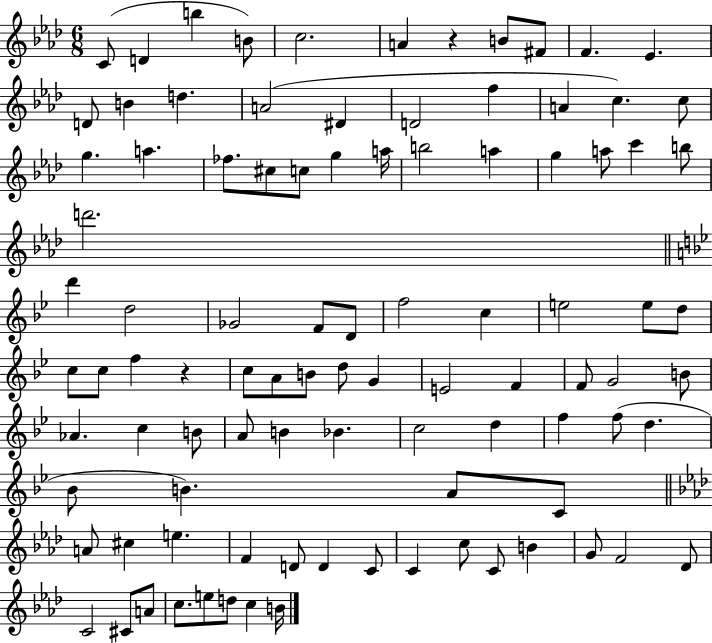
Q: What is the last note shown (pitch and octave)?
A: B4